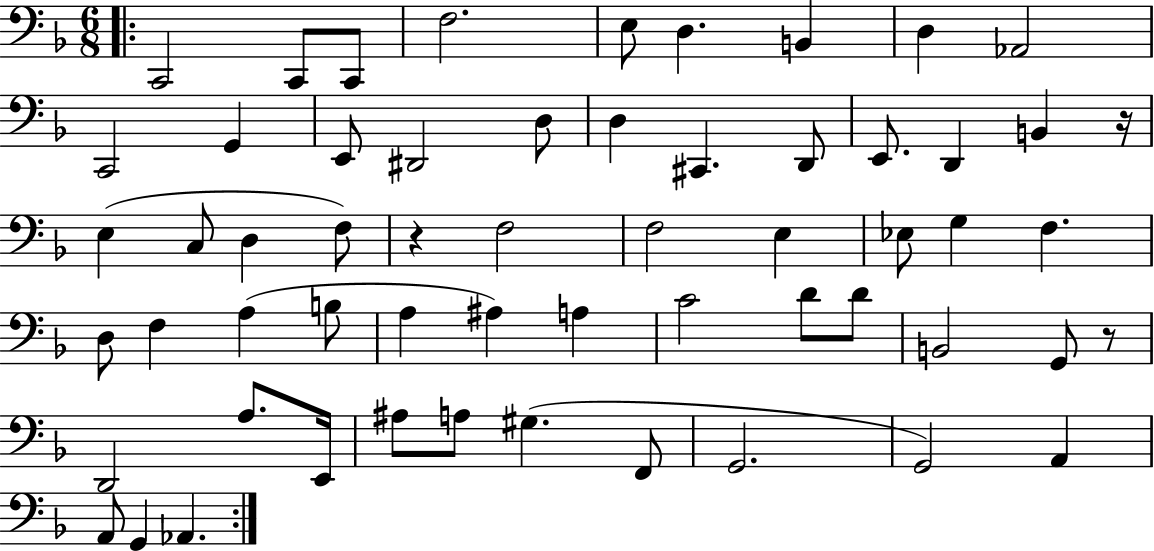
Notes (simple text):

C2/h C2/e C2/e F3/h. E3/e D3/q. B2/q D3/q Ab2/h C2/h G2/q E2/e D#2/h D3/e D3/q C#2/q. D2/e E2/e. D2/q B2/q R/s E3/q C3/e D3/q F3/e R/q F3/h F3/h E3/q Eb3/e G3/q F3/q. D3/e F3/q A3/q B3/e A3/q A#3/q A3/q C4/h D4/e D4/e B2/h G2/e R/e D2/h A3/e. E2/s A#3/e A3/e G#3/q. F2/e G2/h. G2/h A2/q A2/e G2/q Ab2/q.